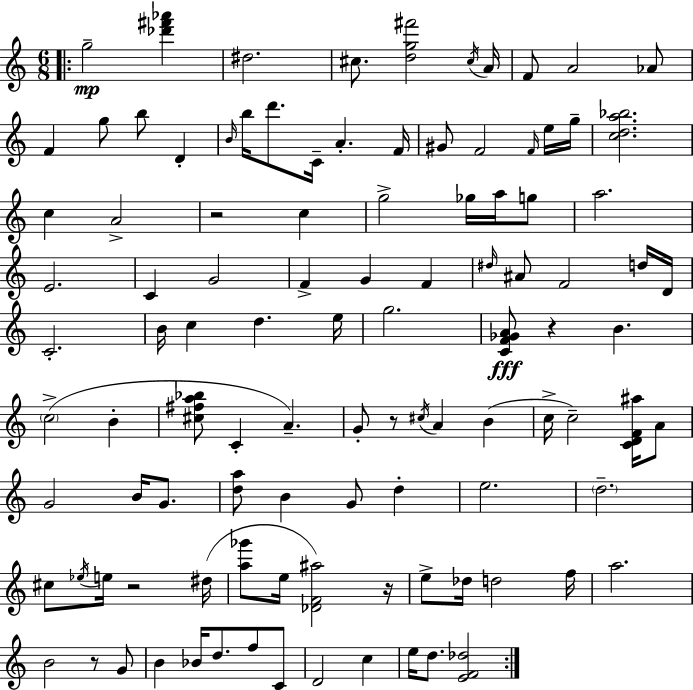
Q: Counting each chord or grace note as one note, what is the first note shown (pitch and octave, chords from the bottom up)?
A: G5